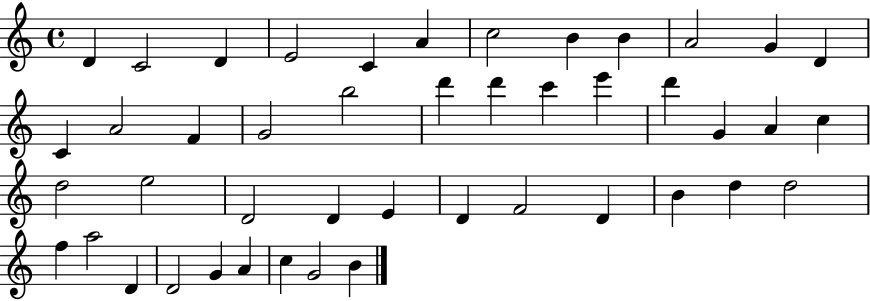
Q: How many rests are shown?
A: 0